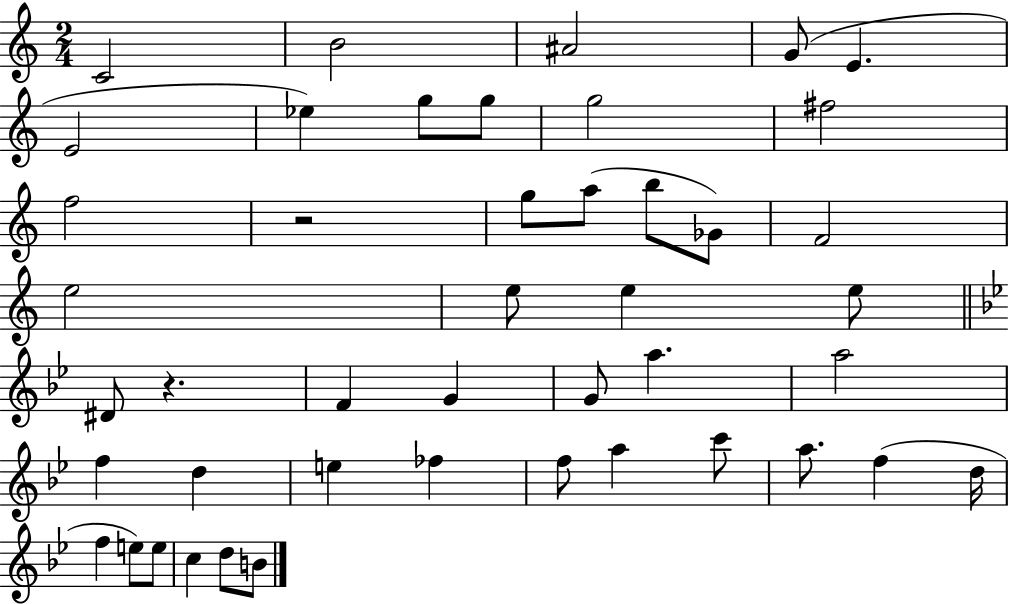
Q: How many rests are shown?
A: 2